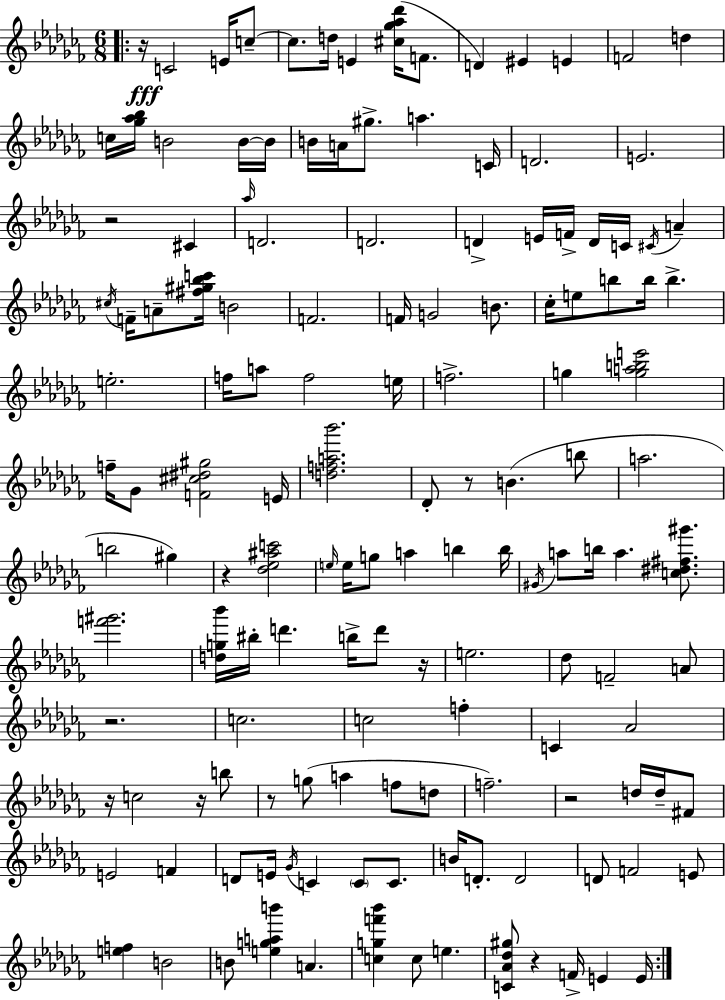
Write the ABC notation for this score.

X:1
T:
M:6/8
L:1/8
K:Abm
|: !fff!z/2 =C4 =E/2 !tenuto!=c- | =c3/2 =d/2 =E2 ([^cga_d']/2 =F3/2 | =D2) ^E2 =E2 | =F4 =d2 |
=c/2 [gab]/2 =B4 =B/2- =B/2 | =B/2 =A/2 !accent!^g3/2 =a3 =C/2 | =D6 | =E6 |
z4 ^C2 | {a/2} =D6 | =D6 | !accent!=D2 =E/2 !accent!=F/2 =D/2 =C/2 {/^C/2} !tenuto!=A2 |
{/^c/2} !tenuto!=F/2 !tenuto!=A [^f^gb=c']/2 =B4 | =F6 | =F/2 =G4 =B3/2 | .c/2 =e =b =b/2 !accent!=b3 |
.=e6 | =f/2 =a =f4 =e/2 | !accent!=f6 | =g2 [=g=a=b=e']4 |
!tenuto!=f/2 G [=F^c^d^g]4 =E/2 | [=d=f=ab']6 | .D z (=B3 =b | =a6 |
=b4 ^g2) | z2 [de^a=c']4 | {=e/2} =e/2 =g =a2 =b2 =b/2 | {/^G/2} =a =b/2 =a3 [=c^d^f^g']3/2 |
[=f'^g']6 | [=d=gb']/2 .^b/2 =d'3 !accent!=b/2 =d' z/2 | =e6 | d !tenuto!=F4 =A |
z6 | =c6 | =c4 .=f2 | =C2 A4 |
z/2 =c4 z/2 =b | z (=g =a2 =f =d | !tenuto!=f6) | z4 =d/2 !tenuto!=d/2 ^F |
=E4 =F2 | =D =E/2 {/G/2} =C2 =C =C3/2 | =B/2 .=D3/2 =D4 | =D =F4 =E |
[=e=f]2 =B4 | =B [=e=g=a=b']2 =A3 | [=c=g=f'b']2 =c =e3 | [=CAd^g] z2 !accent!=F/2 =E2 =E/2 :|